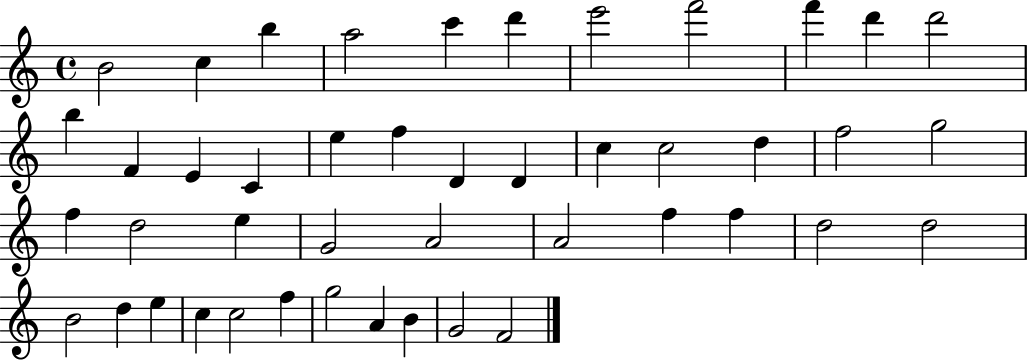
X:1
T:
M:C
L:1/8
K:C
B4 c2 b2 | a4 c'2 d'2 | e'4 f'4 | f'2 d'2 d'4 |
b2 F2 E2 C2 | e2 f2 D2 D2 | c2 c4 d2 | f4 g4 |
f2 d4 e2 | G4 A4 | A4 f2 f2 | d4 d4 |
B4 d2 e2 | c2 c4 f2 | g4 A2 B2 | G4 F4 |]